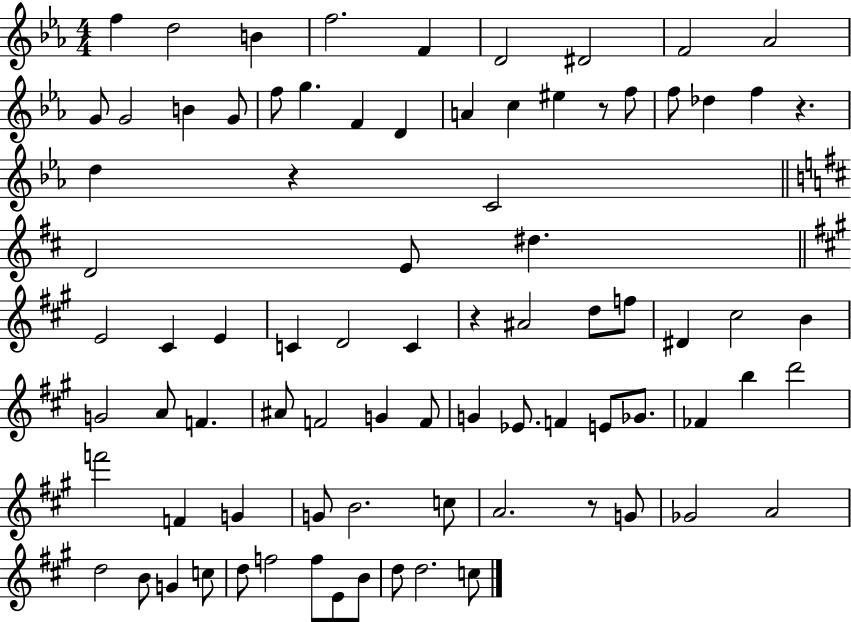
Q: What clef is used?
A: treble